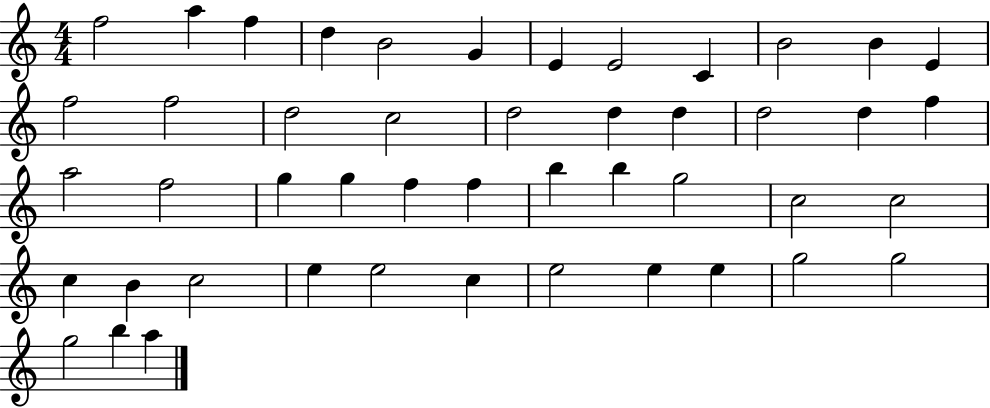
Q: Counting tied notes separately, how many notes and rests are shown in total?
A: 47